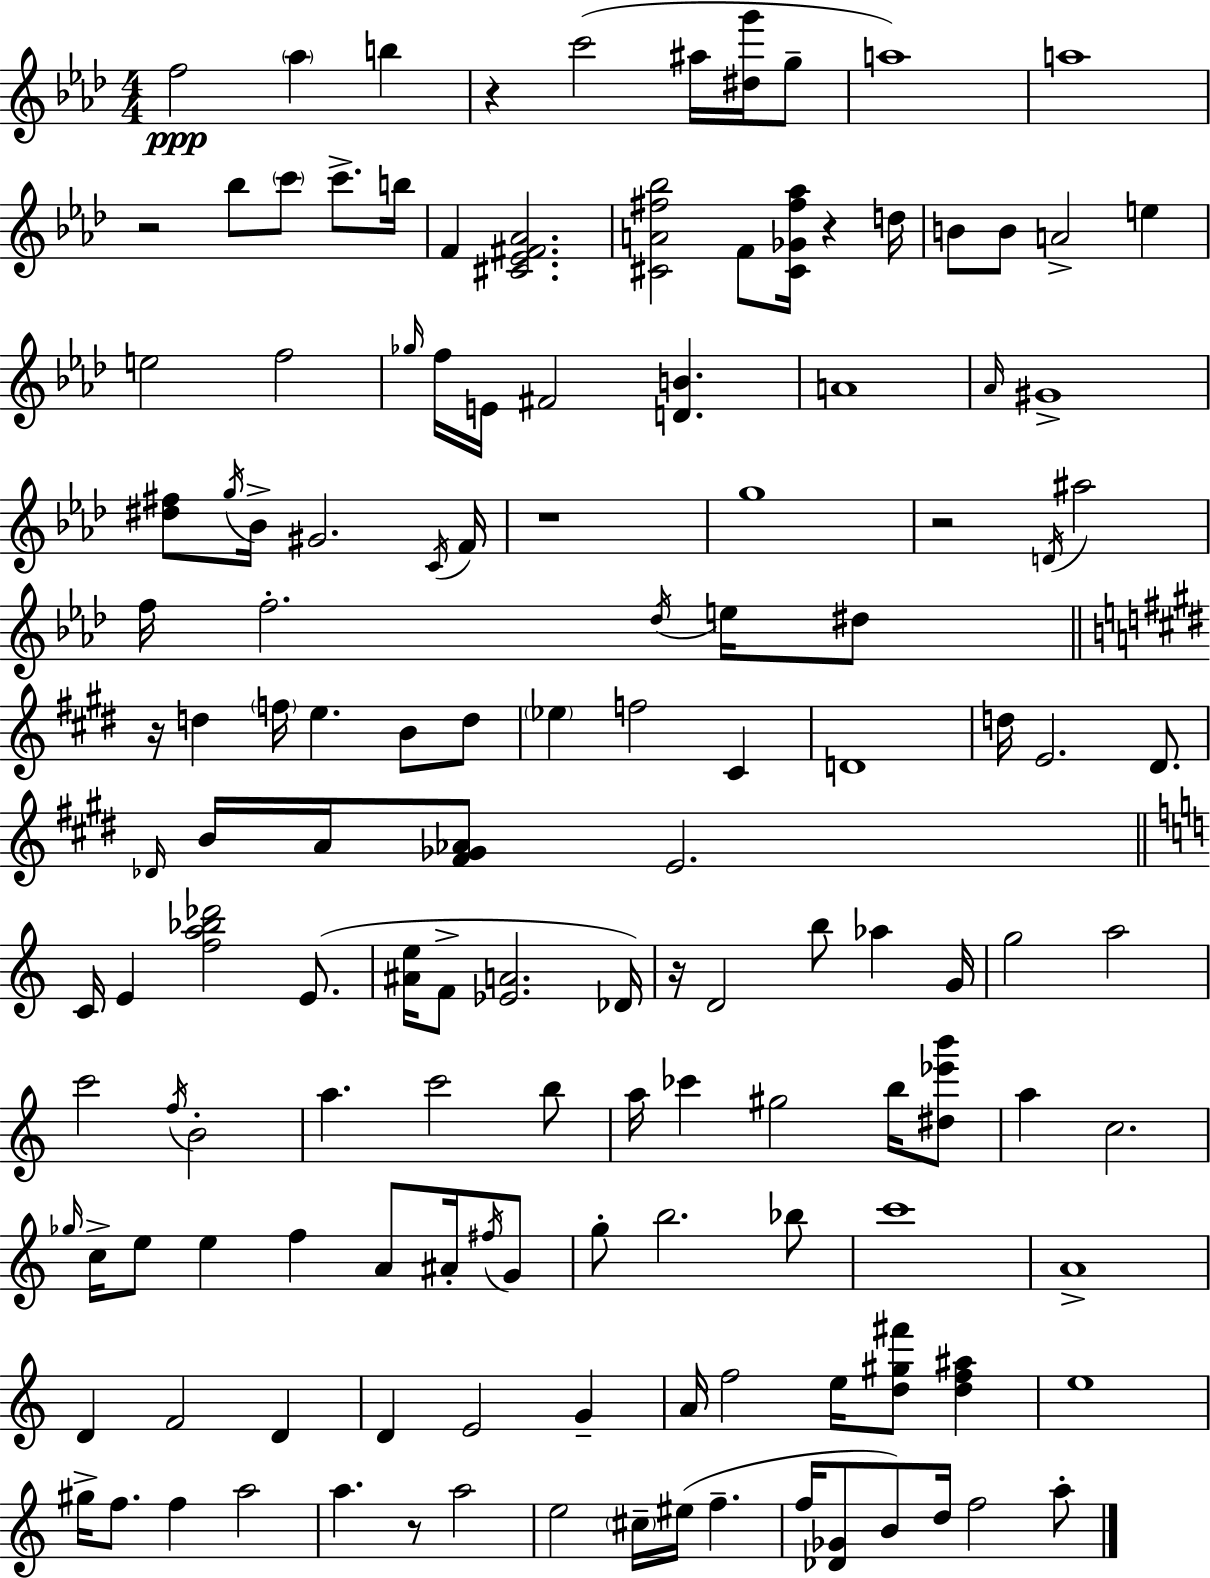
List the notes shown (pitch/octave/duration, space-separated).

F5/h Ab5/q B5/q R/q C6/h A#5/s [D#5,G6]/s G5/e A5/w A5/w R/h Bb5/e C6/e C6/e. B5/s F4/q [C#4,Eb4,F#4,Ab4]/h. [C#4,A4,F#5,Bb5]/h F4/e [C#4,Gb4,F#5,Ab5]/s R/q D5/s B4/e B4/e A4/h E5/q E5/h F5/h {Gb5/s} F5/s E4/s F#4/h [D4,B4]/q. A4/w {Ab4/s} G#4/w [D#5,F#5]/e {G5/s} Bb4/s G#4/h. {C4/s} F4/s R/w G5/w R/h {D4/s} A#5/h F5/s F5/h. {Db5/s} E5/s D#5/e R/s D5/q F5/s E5/q. B4/e D5/e Eb5/q F5/h C#4/q D4/w D5/s E4/h. D#4/e. {Db4/s} B4/s A4/s [F#4,Gb4,Ab4]/e E4/h. C4/s E4/q [F5,A5,Bb5,Db6]/h E4/e. [A#4,E5]/s F4/e [Eb4,A4]/h. Db4/s R/s D4/h B5/e Ab5/q G4/s G5/h A5/h C6/h {F5/s} B4/h A5/q. C6/h B5/e A5/s Cb6/q G#5/h B5/s [D#5,Eb6,B6]/e A5/q C5/h. {Gb5/s} C5/s E5/e E5/q F5/q A4/e A#4/s {F#5/s} G4/e G5/e B5/h. Bb5/e C6/w A4/w D4/q F4/h D4/q D4/q E4/h G4/q A4/s F5/h E5/s [D5,G#5,F#6]/e [D5,F5,A#5]/q E5/w G#5/s F5/e. F5/q A5/h A5/q. R/e A5/h E5/h C#5/s E#5/s F5/q. F5/s [Db4,Gb4]/e B4/e D5/s F5/h A5/e